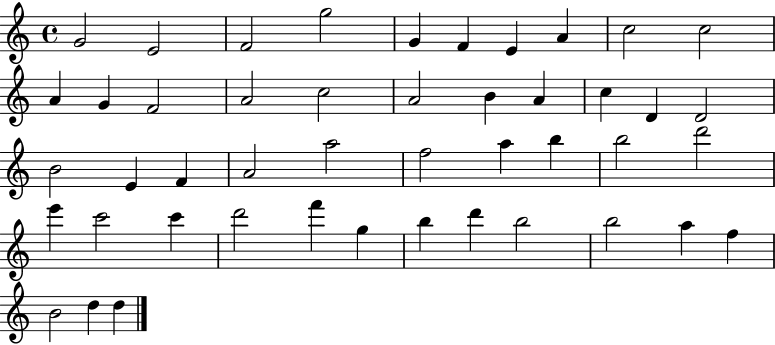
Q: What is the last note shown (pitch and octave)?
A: D5